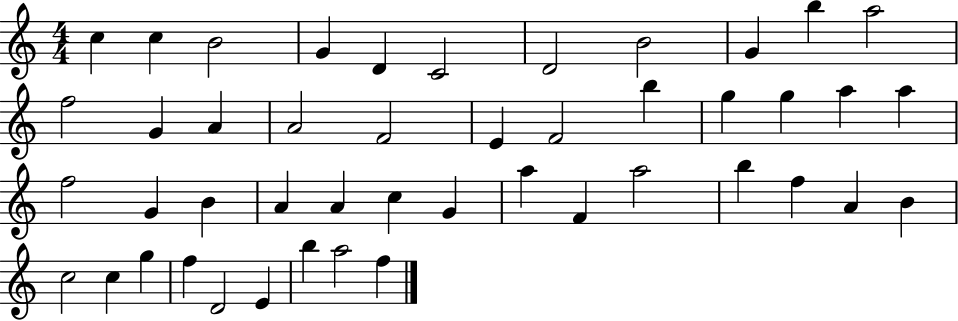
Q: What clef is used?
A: treble